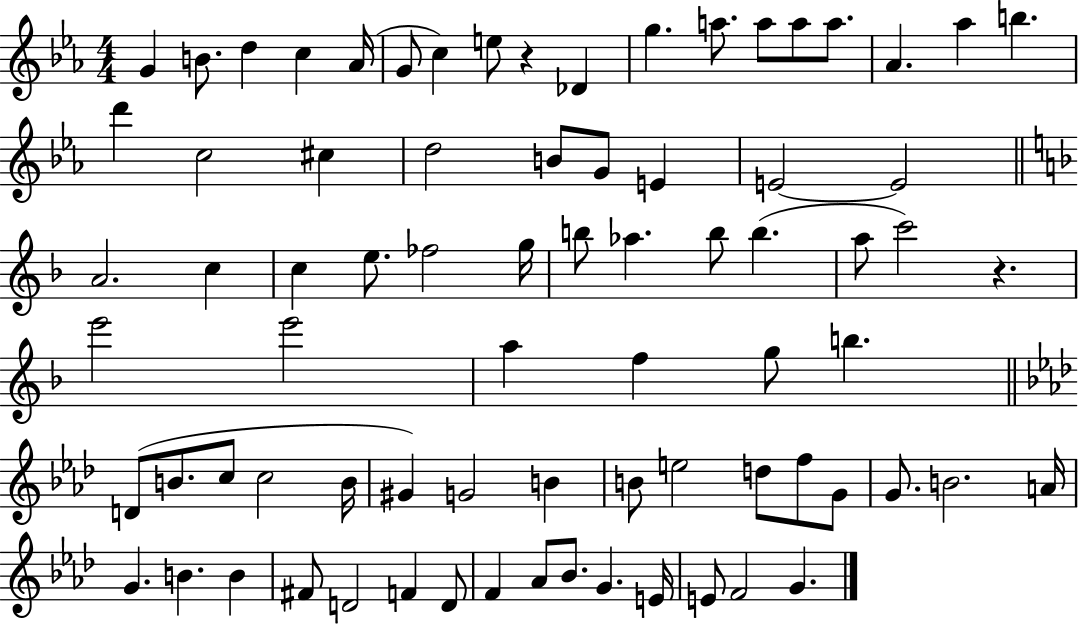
{
  \clef treble
  \numericTimeSignature
  \time 4/4
  \key ees \major
  g'4 b'8. d''4 c''4 aes'16( | g'8 c''4) e''8 r4 des'4 | g''4. a''8. a''8 a''8 a''8. | aes'4. aes''4 b''4. | \break d'''4 c''2 cis''4 | d''2 b'8 g'8 e'4 | e'2~ e'2 | \bar "||" \break \key f \major a'2. c''4 | c''4 e''8. fes''2 g''16 | b''8 aes''4. b''8 b''4.( | a''8 c'''2) r4. | \break e'''2 e'''2 | a''4 f''4 g''8 b''4. | \bar "||" \break \key aes \major d'8( b'8. c''8 c''2 b'16 | gis'4) g'2 b'4 | b'8 e''2 d''8 f''8 g'8 | g'8. b'2. a'16 | \break g'4. b'4. b'4 | fis'8 d'2 f'4 d'8 | f'4 aes'8 bes'8. g'4. e'16 | e'8 f'2 g'4. | \break \bar "|."
}